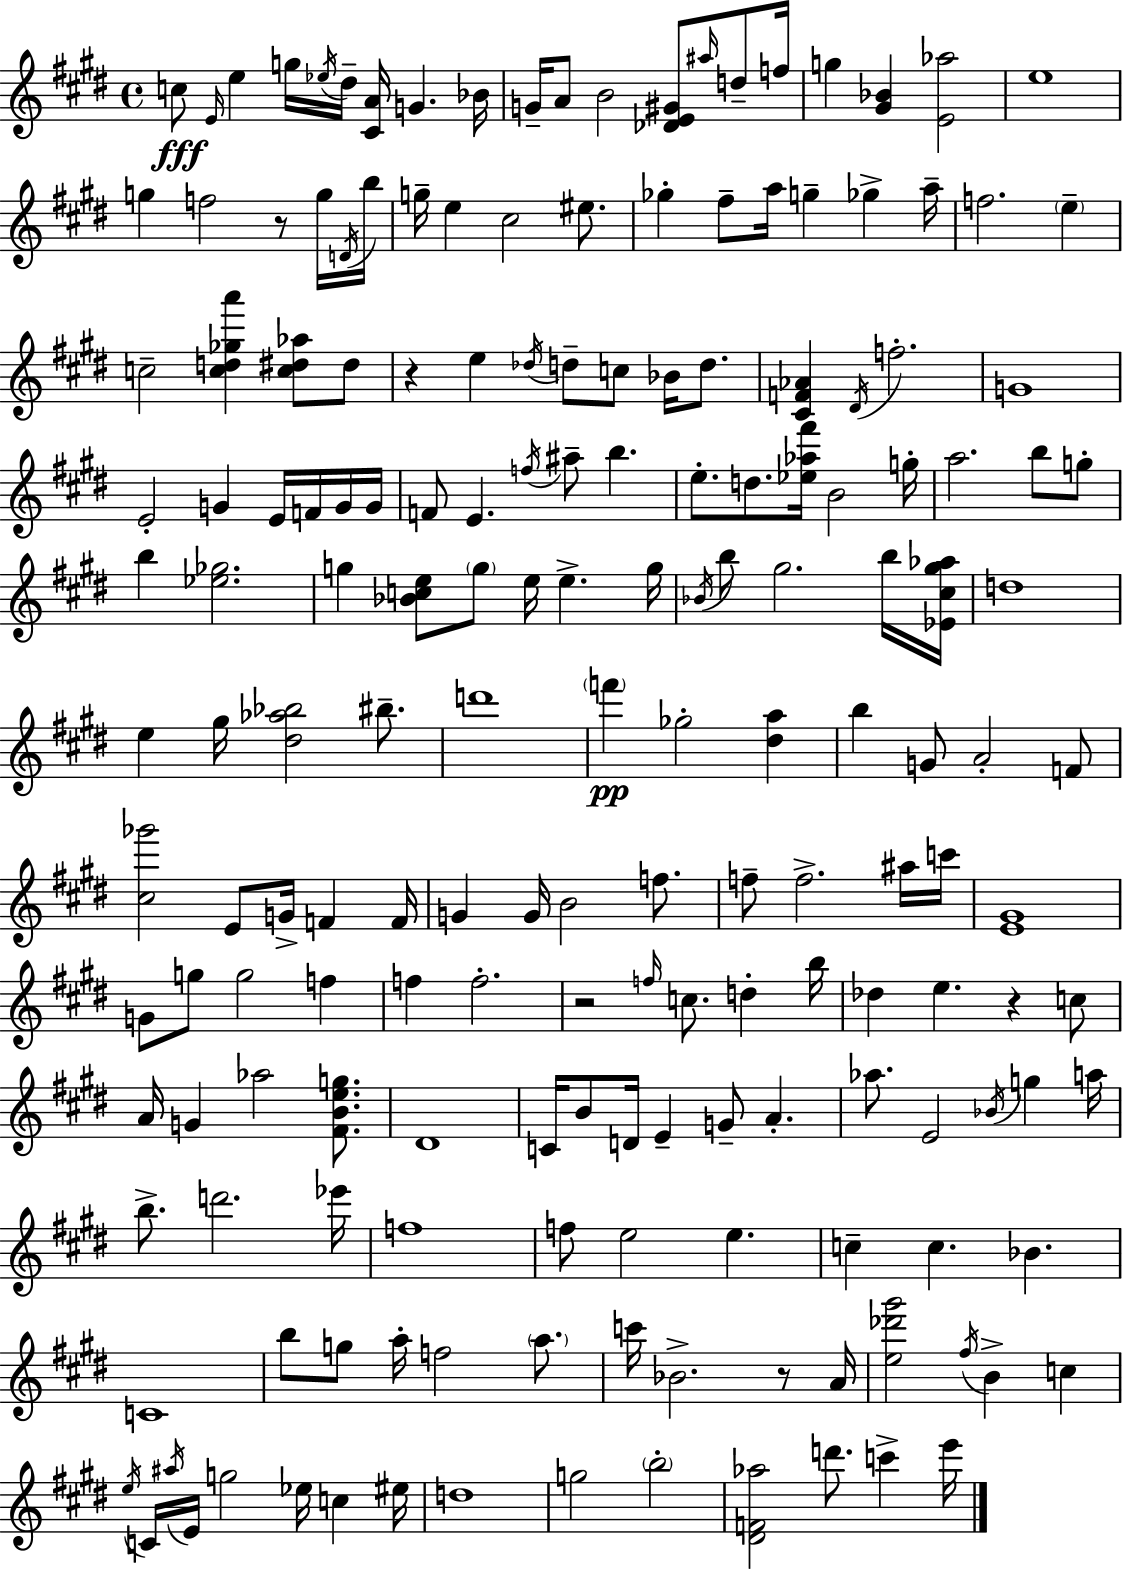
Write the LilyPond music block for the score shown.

{
  \clef treble
  \time 4/4
  \defaultTimeSignature
  \key e \major
  c''8\fff \grace { e'16 } e''4 g''16 \acciaccatura { ees''16 } dis''16-- <cis' a'>16 g'4. bes'16 | g'16-- a'8 b'2 <des' e' gis'>8 \grace { ais''16 } d''8-- f''16 | g''4 <gis' bes'>4 <e' aes''>2 | e''1 | \break g''4 f''2 r8 g''16 \acciaccatura { d'16 } b''16 | g''16-- e''4 cis''2 eis''8. | ges''4-. fis''8-- a''16 g''4-- ges''4-> a''16-- | f''2. \parenthesize e''4-- | \break c''2-- <c'' d'' ges'' a'''>4 <c'' dis'' aes''>8 dis''8 | r4 e''4 \acciaccatura { des''16 } d''8-- c''8 bes'16 d''8. | <cis' f' aes'>4 \acciaccatura { dis'16 } f''2.-. | g'1 | \break e'2-. g'4 e'16 f'16 g'16 g'16 | f'8 e'4. \acciaccatura { f''16 } ais''8-- b''4. | e''8.-. d''8. <ees'' aes'' fis'''>16 b'2 g''16-. | a''2. b''8 g''8-. | \break b''4 <ees'' ges''>2. | g''4 <bes' c'' e''>8 \parenthesize g''8 e''16 e''4.-> g''16 | \acciaccatura { bes'16 } b''8 gis''2. b''16 <ees' cis'' gis'' aes''>16 | d''1 | \break e''4 gis''16 <dis'' aes'' bes''>2 bis''8.-- | d'''1 | \parenthesize f'''4\pp ges''2-. <dis'' a''>4 | b''4 g'8 a'2-. f'8 | \break <cis'' ges'''>2 e'8 g'16-> f'4 f'16 | g'4 g'16 b'2 f''8. | f''8-- f''2.-> ais''16 c'''16 | <e' gis'>1 | \break g'8 g''8 g''2 f''4 | f''4 f''2.-. | r2 \grace { f''16 } c''8. d''4-. b''16 | des''4 e''4. r4 c''8 | \break a'16 g'4 aes''2 <fis' b' e'' g''>8. | dis'1 | c'16 b'8 d'16 e'4-- g'8-- a'4.-. | aes''8. e'2 \acciaccatura { bes'16 } g''4 a''16 | \break b''8.-> d'''2. ees'''16 | f''1 | f''8 e''2 e''4. | c''4-- c''4. bes'4. | \break c'1 | b''8 g''8 a''16-. f''2 \parenthesize a''8. | c'''16 bes'2.-> r8 a'16 | <e'' des''' gis'''>2 \acciaccatura { fis''16 } b'4-> c''4 | \break \acciaccatura { e''16 } c'16 \acciaccatura { ais''16 } e'16 g''2 ees''16 c''4 eis''16 | d''1 | g''2 \parenthesize b''2-. | <dis' f' aes''>2 d'''8. c'''4-> e'''16 | \break \bar "|."
}